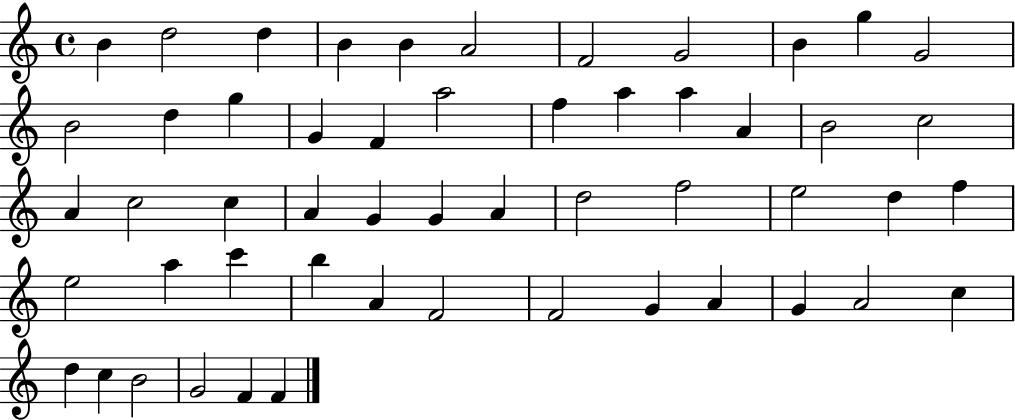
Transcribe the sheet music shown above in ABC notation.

X:1
T:
M:C
L:1/8
K:C
B2 d4 d2 | B2 B2 A4 | F4 G4 | B2 g2 G4 |
B4 d2 g2 | G2 F2 a4 | f2 a2 a2 A2 | B4 c4 |
A2 c4 c2 | A2 G2 G2 A2 | d4 f4 | e4 d2 f2 |
e4 a2 c'2 | b2 A2 F4 | F4 G2 A2 | G2 A4 c2 |
d2 c2 B4 | G4 F2 F2 |]